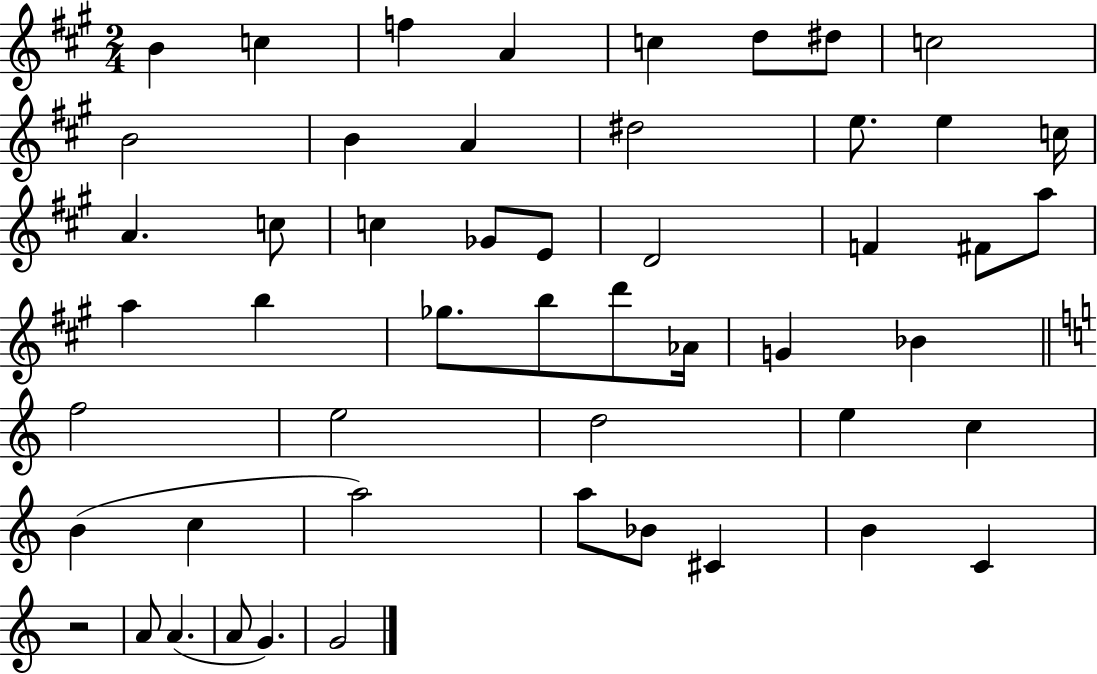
{
  \clef treble
  \numericTimeSignature
  \time 2/4
  \key a \major
  b'4 c''4 | f''4 a'4 | c''4 d''8 dis''8 | c''2 | \break b'2 | b'4 a'4 | dis''2 | e''8. e''4 c''16 | \break a'4. c''8 | c''4 ges'8 e'8 | d'2 | f'4 fis'8 a''8 | \break a''4 b''4 | ges''8. b''8 d'''8 aes'16 | g'4 bes'4 | \bar "||" \break \key c \major f''2 | e''2 | d''2 | e''4 c''4 | \break b'4( c''4 | a''2) | a''8 bes'8 cis'4 | b'4 c'4 | \break r2 | a'8 a'4.( | a'8 g'4.) | g'2 | \break \bar "|."
}